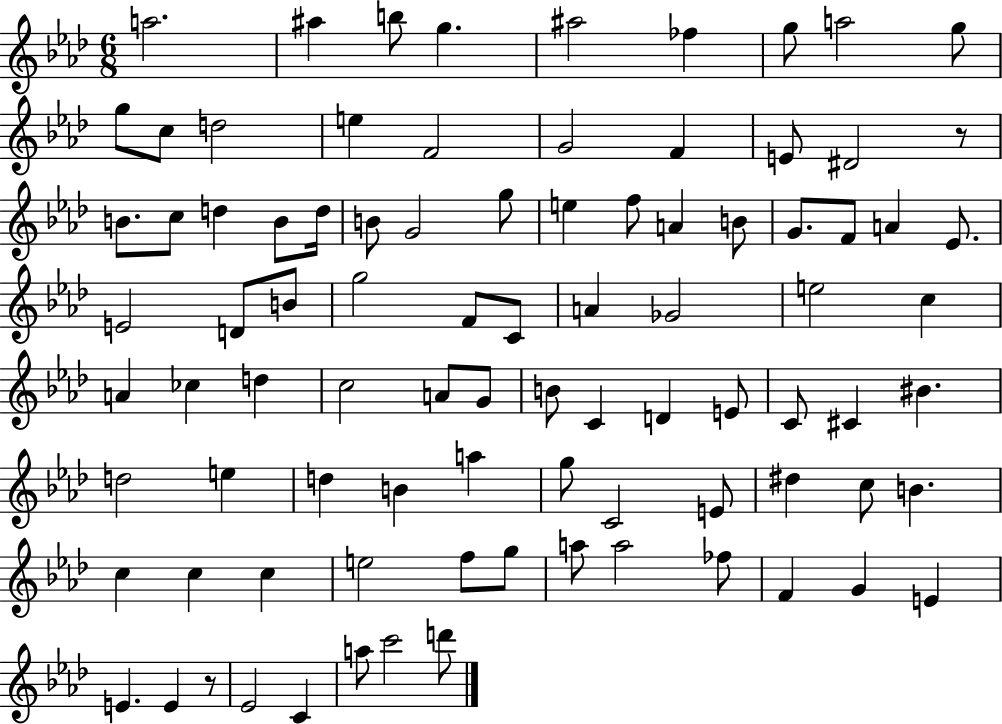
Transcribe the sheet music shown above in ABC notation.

X:1
T:
M:6/8
L:1/8
K:Ab
=a6 | ^a2 =b g3 | ^a4 _f2 | g =a4 g |
g c =d4 | =e2 F4 | G4 F2 | =E ^D4 z |
=B3/2 c =d2 =B =d/2 | =B G4 g | =e2 f =A2 =B | G3/2 F =A2 E3/2 |
=E4 =D =B | g4 F C | =A2 _G4 | =e4 c2 |
=A2 _c2 =d2 | c4 =A G | =B C2 =D2 =E | C ^C2 ^B3 |
=d4 =e2 | =d2 =B2 =a2 | g C4 =E | ^d2 c =B3 |
c2 c2 c2 | =e4 f g | =a =a4 _f | F2 G2 =E2 |
=E3 =E2 z | E4 C2 | =a c'4 =d' |]